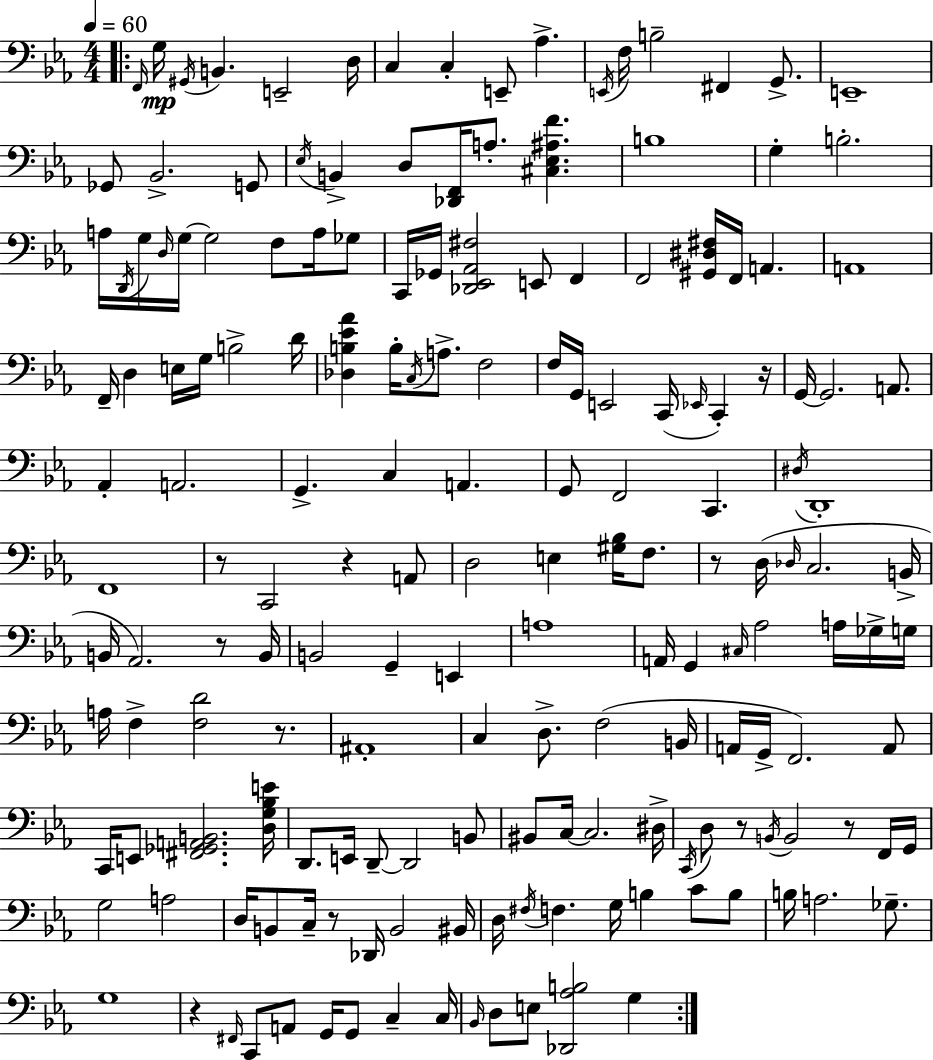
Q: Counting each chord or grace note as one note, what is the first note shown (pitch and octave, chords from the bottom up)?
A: F2